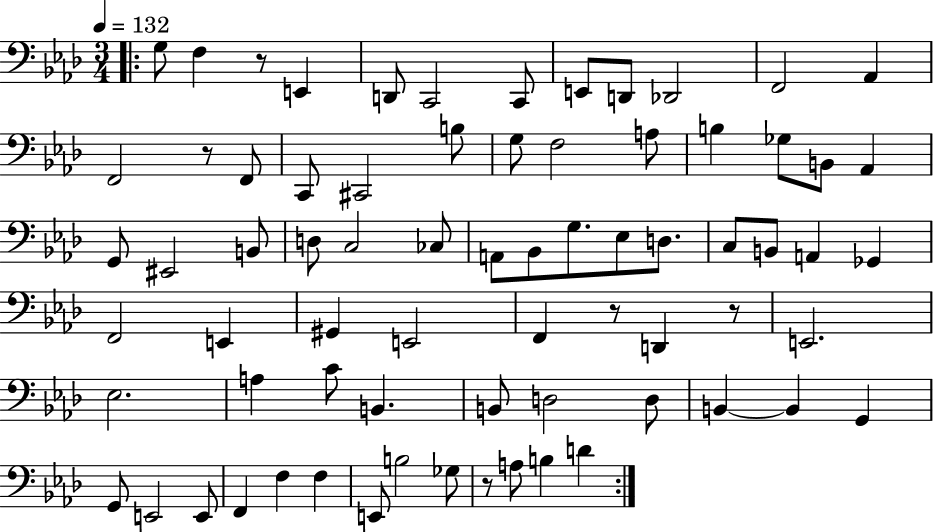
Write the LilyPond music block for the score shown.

{
  \clef bass
  \numericTimeSignature
  \time 3/4
  \key aes \major
  \tempo 4 = 132
  \repeat volta 2 { \bar ".|:" g8 f4 r8 e,4 | d,8 c,2 c,8 | e,8 d,8 des,2 | f,2 aes,4 | \break f,2 r8 f,8 | c,8 cis,2 b8 | g8 f2 a8 | b4 ges8 b,8 aes,4 | \break g,8 eis,2 b,8 | d8 c2 ces8 | a,8 bes,8 g8. ees8 d8. | c8 b,8 a,4 ges,4 | \break f,2 e,4 | gis,4 e,2 | f,4 r8 d,4 r8 | e,2. | \break ees2. | a4 c'8 b,4. | b,8 d2 d8 | b,4~ b,4 g,4 | \break g,8 e,2 e,8 | f,4 f4 f4 | e,8 b2 ges8 | r8 a8 b4 d'4 | \break }
}